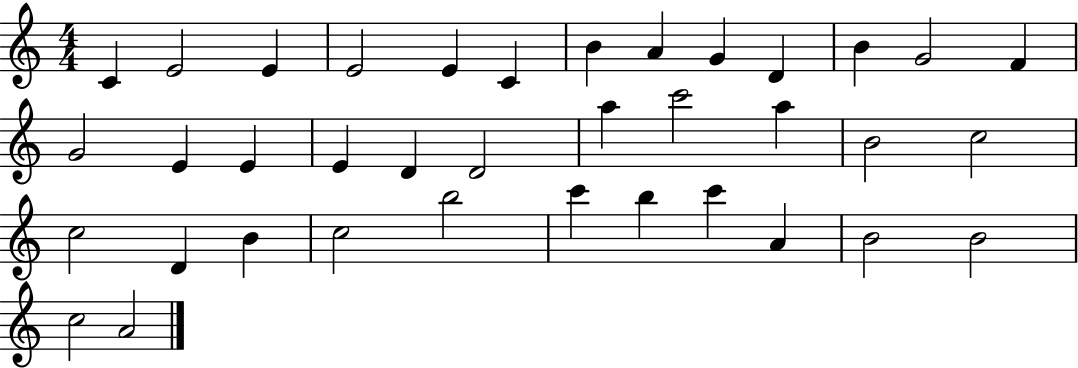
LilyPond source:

{
  \clef treble
  \numericTimeSignature
  \time 4/4
  \key c \major
  c'4 e'2 e'4 | e'2 e'4 c'4 | b'4 a'4 g'4 d'4 | b'4 g'2 f'4 | \break g'2 e'4 e'4 | e'4 d'4 d'2 | a''4 c'''2 a''4 | b'2 c''2 | \break c''2 d'4 b'4 | c''2 b''2 | c'''4 b''4 c'''4 a'4 | b'2 b'2 | \break c''2 a'2 | \bar "|."
}